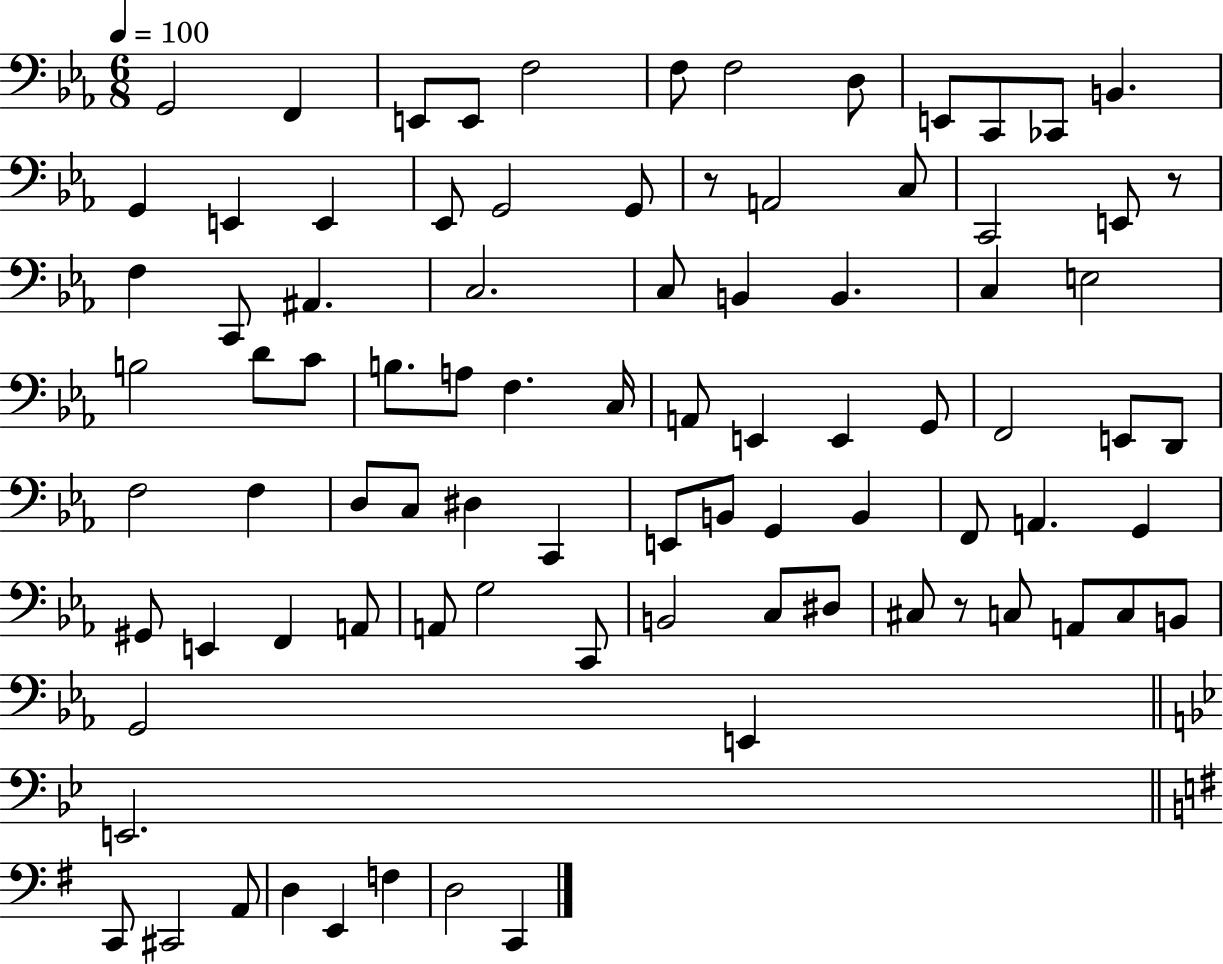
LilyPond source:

{
  \clef bass
  \numericTimeSignature
  \time 6/8
  \key ees \major
  \tempo 4 = 100
  g,2 f,4 | e,8 e,8 f2 | f8 f2 d8 | e,8 c,8 ces,8 b,4. | \break g,4 e,4 e,4 | ees,8 g,2 g,8 | r8 a,2 c8 | c,2 e,8 r8 | \break f4 c,8 ais,4. | c2. | c8 b,4 b,4. | c4 e2 | \break b2 d'8 c'8 | b8. a8 f4. c16 | a,8 e,4 e,4 g,8 | f,2 e,8 d,8 | \break f2 f4 | d8 c8 dis4 c,4 | e,8 b,8 g,4 b,4 | f,8 a,4. g,4 | \break gis,8 e,4 f,4 a,8 | a,8 g2 c,8 | b,2 c8 dis8 | cis8 r8 c8 a,8 c8 b,8 | \break g,2 e,4 | \bar "||" \break \key g \minor e,2. | \bar "||" \break \key e \minor c,8 cis,2 a,8 | d4 e,4 f4 | d2 c,4 | \bar "|."
}